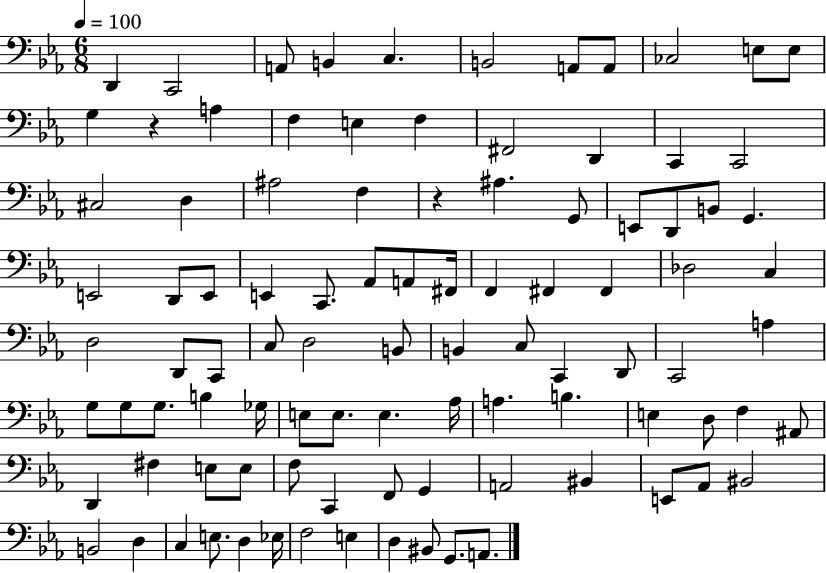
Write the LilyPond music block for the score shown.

{
  \clef bass
  \numericTimeSignature
  \time 6/8
  \key ees \major
  \tempo 4 = 100
  d,4 c,2 | a,8 b,4 c4. | b,2 a,8 a,8 | ces2 e8 e8 | \break g4 r4 a4 | f4 e4 f4 | fis,2 d,4 | c,4 c,2 | \break cis2 d4 | ais2 f4 | r4 ais4. g,8 | e,8 d,8 b,8 g,4. | \break e,2 d,8 e,8 | e,4 c,8. aes,8 a,8 fis,16 | f,4 fis,4 fis,4 | des2 c4 | \break d2 d,8 c,8 | c8 d2 b,8 | b,4 c8 c,4 d,8 | c,2 a4 | \break g8 g8 g8. b4 ges16 | e8 e8. e4. aes16 | a4. b4. | e4 d8 f4 ais,8 | \break d,4 fis4 e8 e8 | f8 c,4 f,8 g,4 | a,2 bis,4 | e,8 aes,8 bis,2 | \break b,2 d4 | c4 e8. d4 ees16 | f2 e4 | d4 bis,8 g,8. a,8. | \break \bar "|."
}